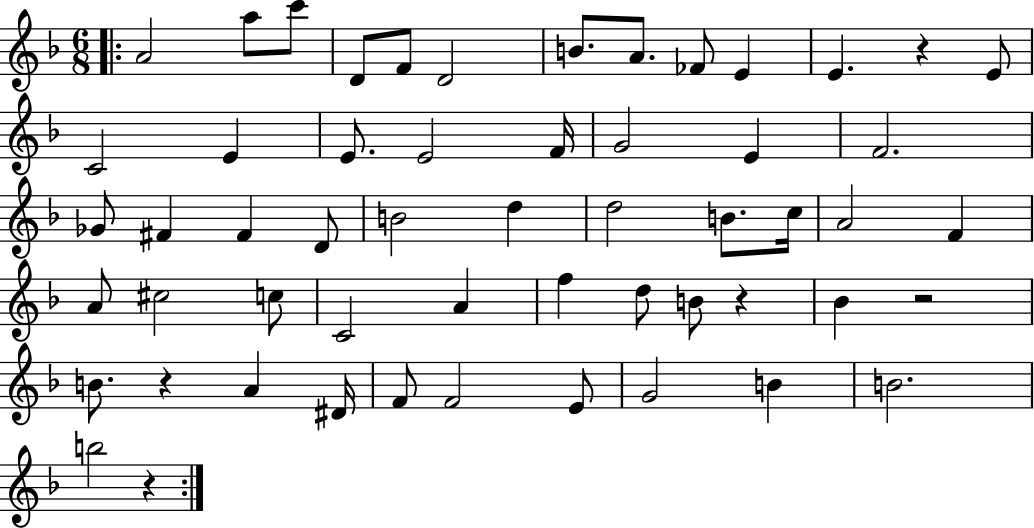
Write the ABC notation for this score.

X:1
T:
M:6/8
L:1/8
K:F
|: A4 a c' | D F D4 | =B3/2 A3/2 _F E2 | E3 z2 E |
C4 E2 | E3/2 E4 F/2 | G4 E2 | F6 |
_G ^F2 ^F2 D | =B4 d2 | d4 =B3/2 c/2 | A4 F2 |
A ^c4 =c | C4 A2 | f2 d =B z2 | B2 z4 |
=B3/2 z2 A2 ^D/2 | F F4 E | G4 =B2 | =B6 |
=b4 z2 :|